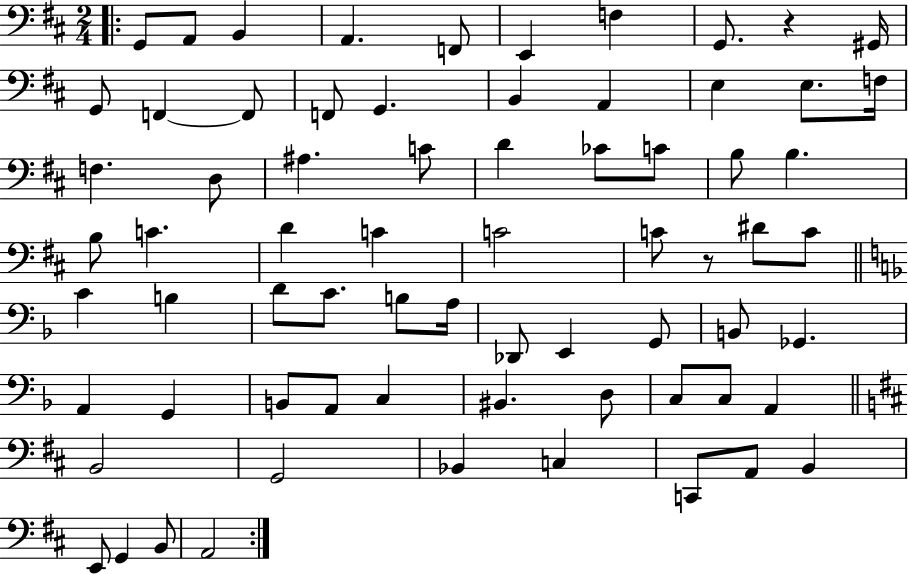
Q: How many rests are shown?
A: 2